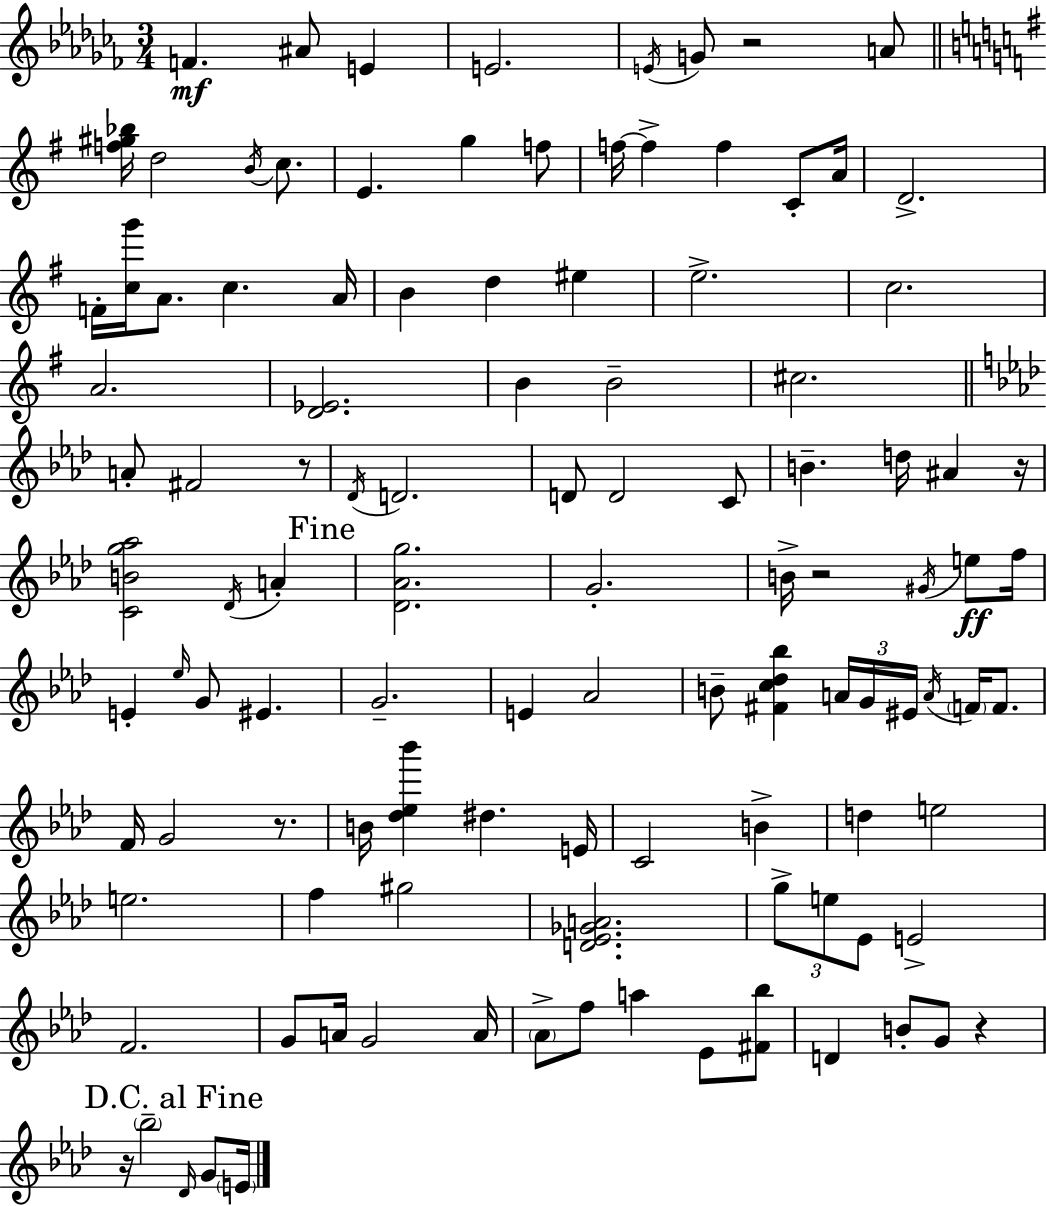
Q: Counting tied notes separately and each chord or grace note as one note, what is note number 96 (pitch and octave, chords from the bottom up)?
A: Eb4